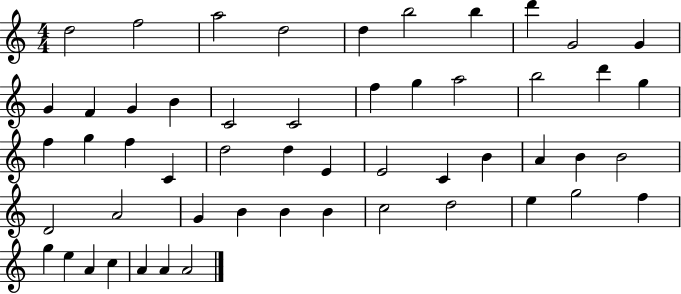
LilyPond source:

{
  \clef treble
  \numericTimeSignature
  \time 4/4
  \key c \major
  d''2 f''2 | a''2 d''2 | d''4 b''2 b''4 | d'''4 g'2 g'4 | \break g'4 f'4 g'4 b'4 | c'2 c'2 | f''4 g''4 a''2 | b''2 d'''4 g''4 | \break f''4 g''4 f''4 c'4 | d''2 d''4 e'4 | e'2 c'4 b'4 | a'4 b'4 b'2 | \break d'2 a'2 | g'4 b'4 b'4 b'4 | c''2 d''2 | e''4 g''2 f''4 | \break g''4 e''4 a'4 c''4 | a'4 a'4 a'2 | \bar "|."
}